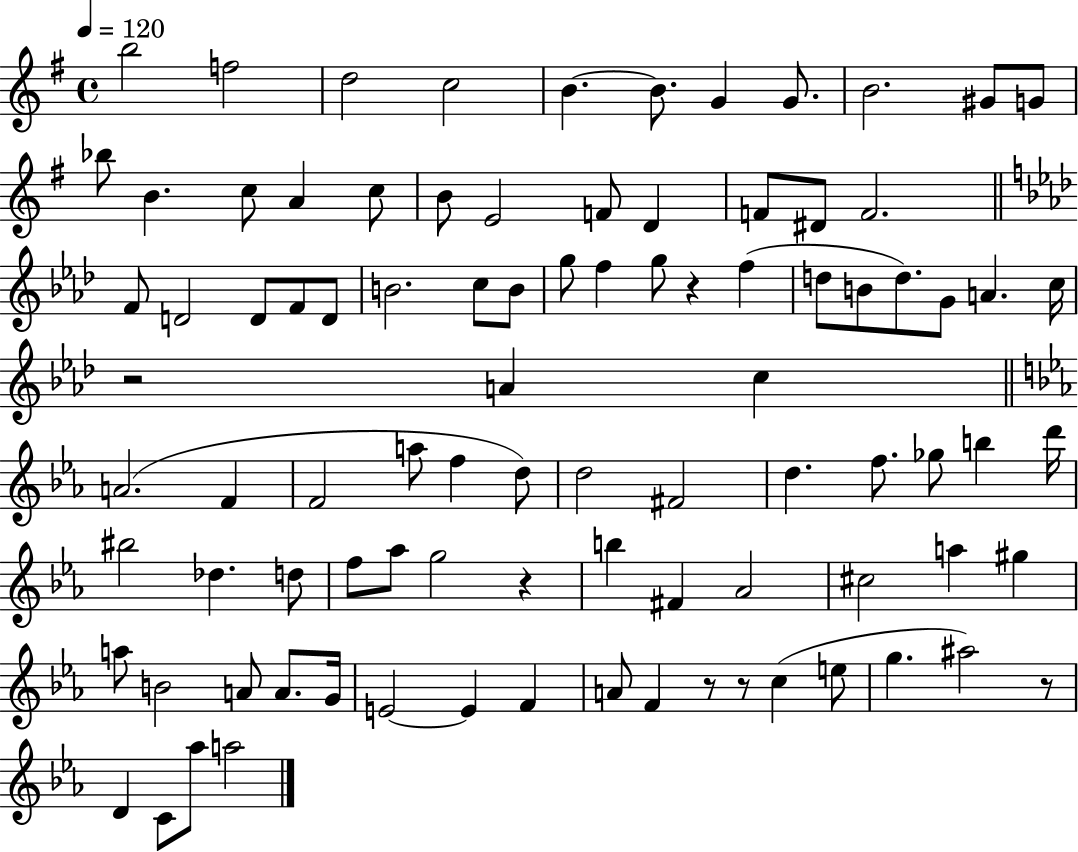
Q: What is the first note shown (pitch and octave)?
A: B5